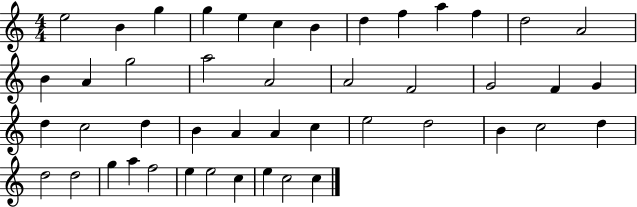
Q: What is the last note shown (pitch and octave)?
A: C5